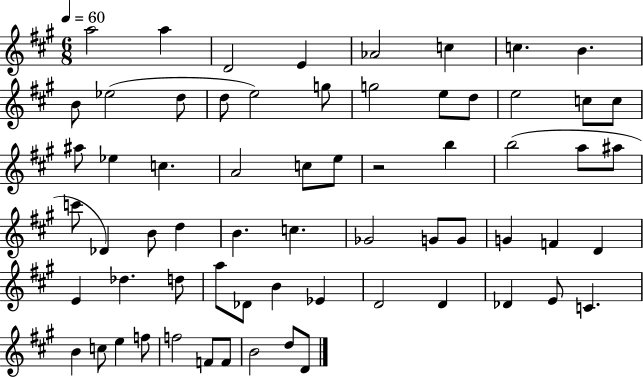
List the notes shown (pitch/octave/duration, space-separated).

A5/h A5/q D4/h E4/q Ab4/h C5/q C5/q. B4/q. B4/e Eb5/h D5/e D5/e E5/h G5/e G5/h E5/e D5/e E5/h C5/e C5/e A#5/e Eb5/q C5/q. A4/h C5/e E5/e R/h B5/q B5/h A5/e A#5/e C6/e Db4/q B4/e D5/q B4/q. C5/q. Gb4/h G4/e G4/e G4/q F4/q D4/q E4/q Db5/q. D5/e A5/e Db4/e B4/q Eb4/q D4/h D4/q Db4/q E4/e C4/q. B4/q C5/e E5/q F5/e F5/h F4/e F4/e B4/h D5/e D4/e